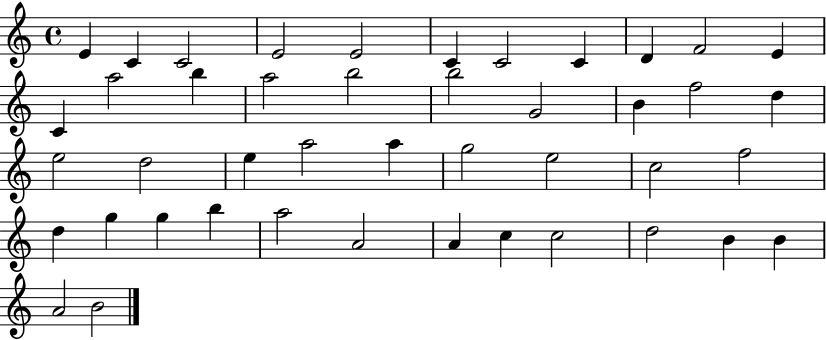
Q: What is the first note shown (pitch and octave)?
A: E4